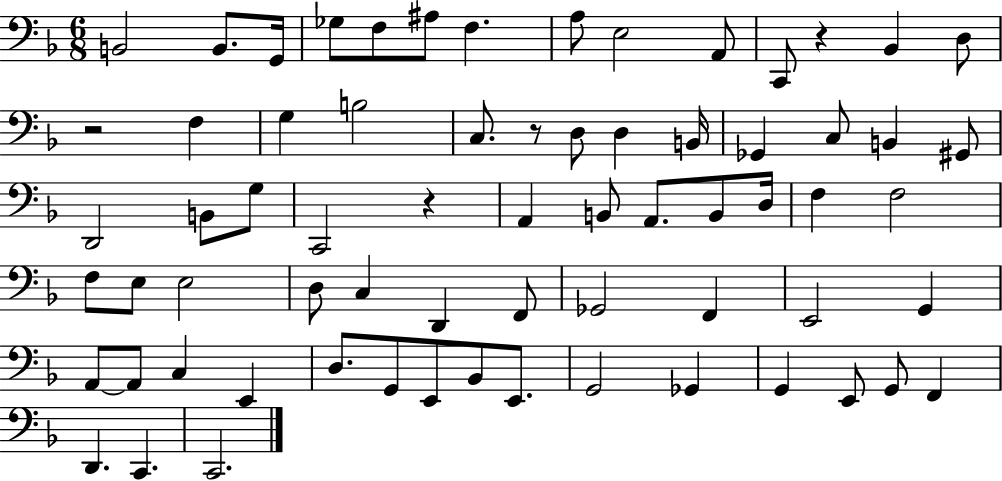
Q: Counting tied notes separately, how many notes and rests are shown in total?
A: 68